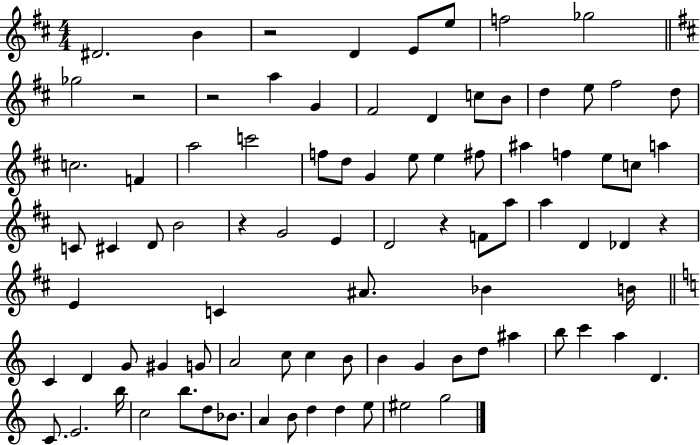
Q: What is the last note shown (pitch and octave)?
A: G5